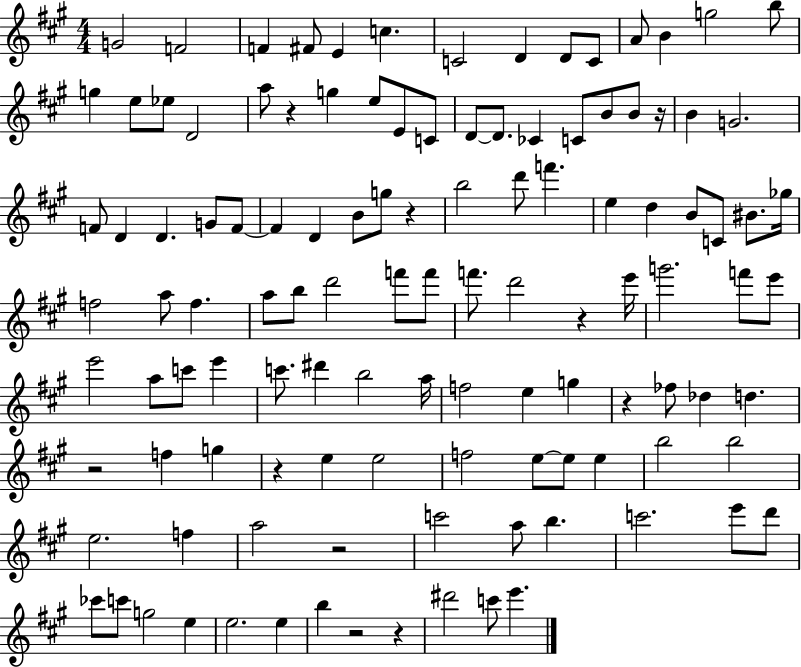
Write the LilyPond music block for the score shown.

{
  \clef treble
  \numericTimeSignature
  \time 4/4
  \key a \major
  g'2 f'2 | f'4 fis'8 e'4 c''4. | c'2 d'4 d'8 c'8 | a'8 b'4 g''2 b''8 | \break g''4 e''8 ees''8 d'2 | a''8 r4 g''4 e''8 e'8 c'8 | d'8~ d'8. ces'4 c'8 b'8 b'8 r16 | b'4 g'2. | \break f'8 d'4 d'4. g'8 f'8~ | f'4 d'4 b'8 g''8 r4 | b''2 d'''8 f'''4. | e''4 d''4 b'8 c'8 bis'8. ges''16 | \break f''2 a''8 f''4. | a''8 b''8 d'''2 f'''8 f'''8 | f'''8. d'''2 r4 e'''16 | g'''2. f'''8 e'''8 | \break e'''2 a''8 c'''8 e'''4 | c'''8. dis'''4 b''2 a''16 | f''2 e''4 g''4 | r4 fes''8 des''4 d''4. | \break r2 f''4 g''4 | r4 e''4 e''2 | f''2 e''8~ e''8 e''4 | b''2 b''2 | \break e''2. f''4 | a''2 r2 | c'''2 a''8 b''4. | c'''2. e'''8 d'''8 | \break ces'''8 c'''8 g''2 e''4 | e''2. e''4 | b''4 r2 r4 | dis'''2 c'''8 e'''4. | \break \bar "|."
}